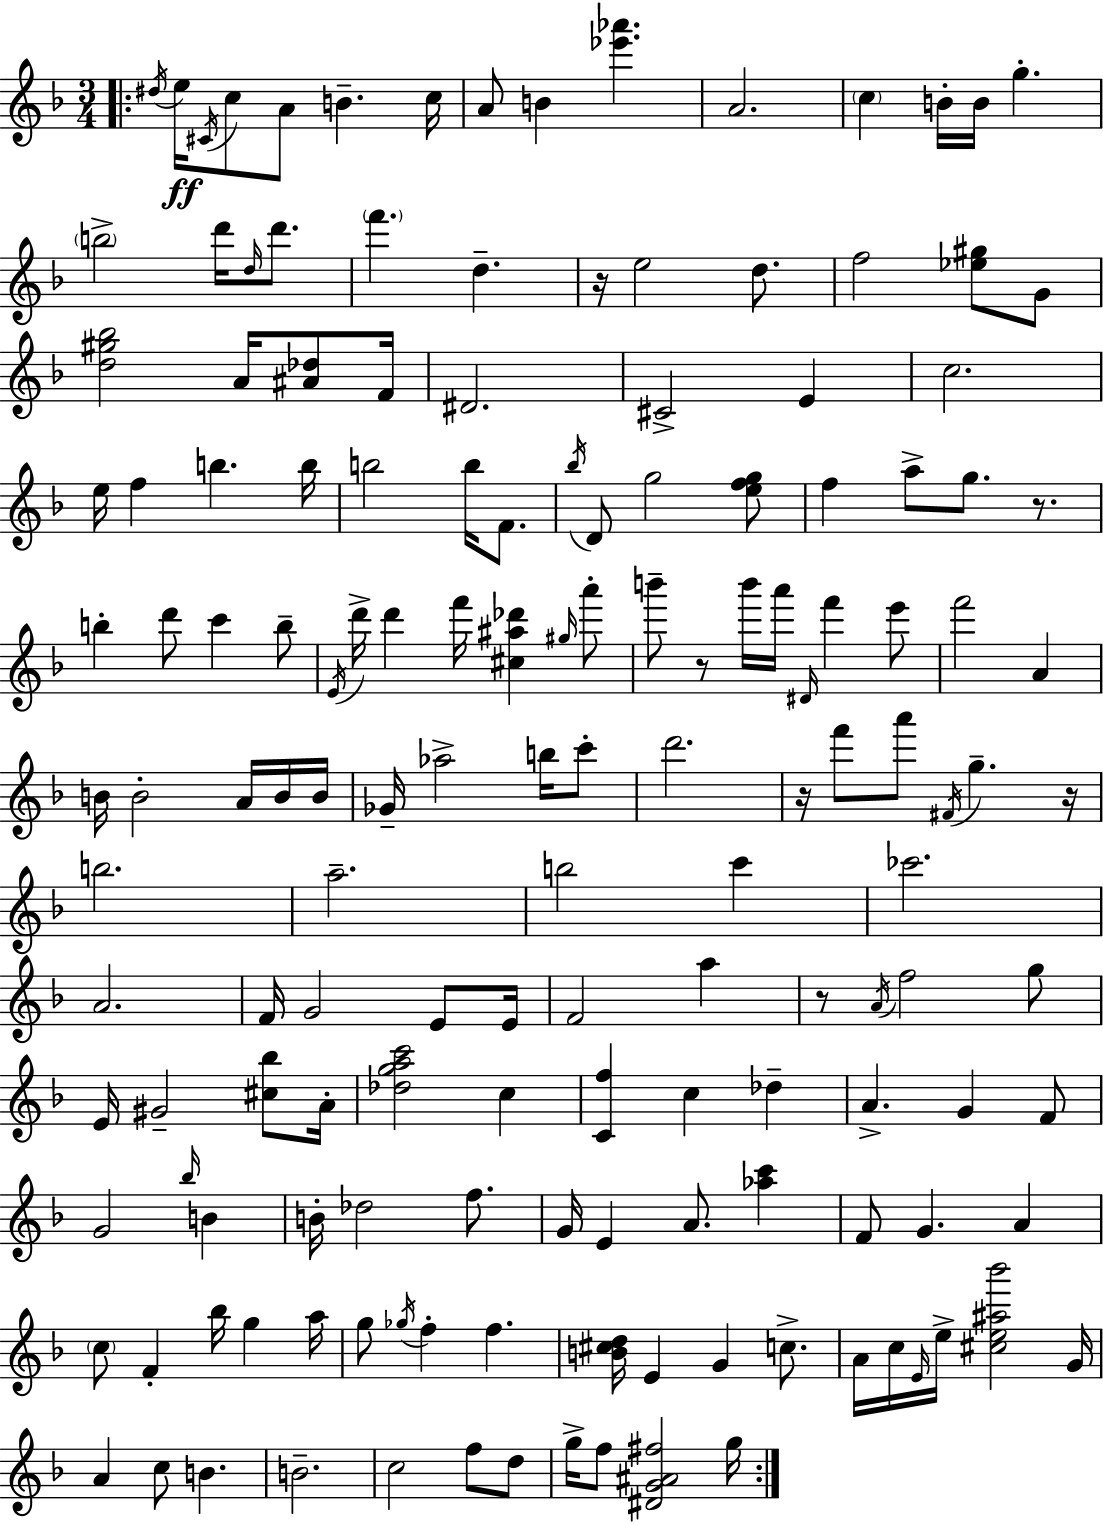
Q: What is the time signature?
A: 3/4